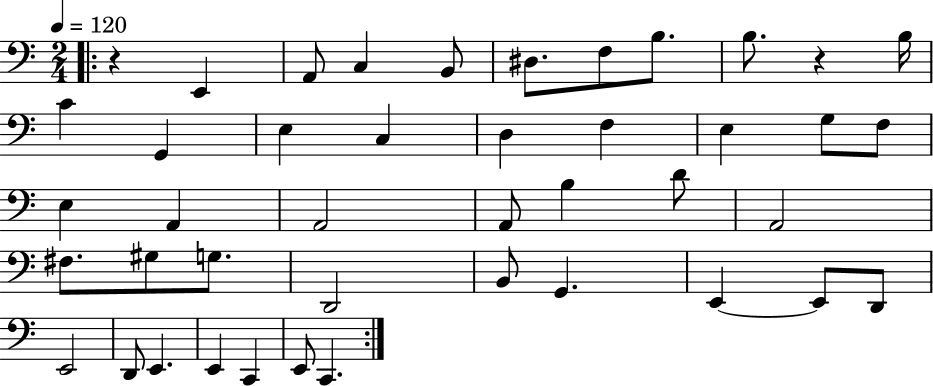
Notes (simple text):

R/q E2/q A2/e C3/q B2/e D#3/e. F3/e B3/e. B3/e. R/q B3/s C4/q G2/q E3/q C3/q D3/q F3/q E3/q G3/e F3/e E3/q A2/q A2/h A2/e B3/q D4/e A2/h F#3/e. G#3/e G3/e. D2/h B2/e G2/q. E2/q E2/e D2/e E2/h D2/e E2/q. E2/q C2/q E2/e C2/q.